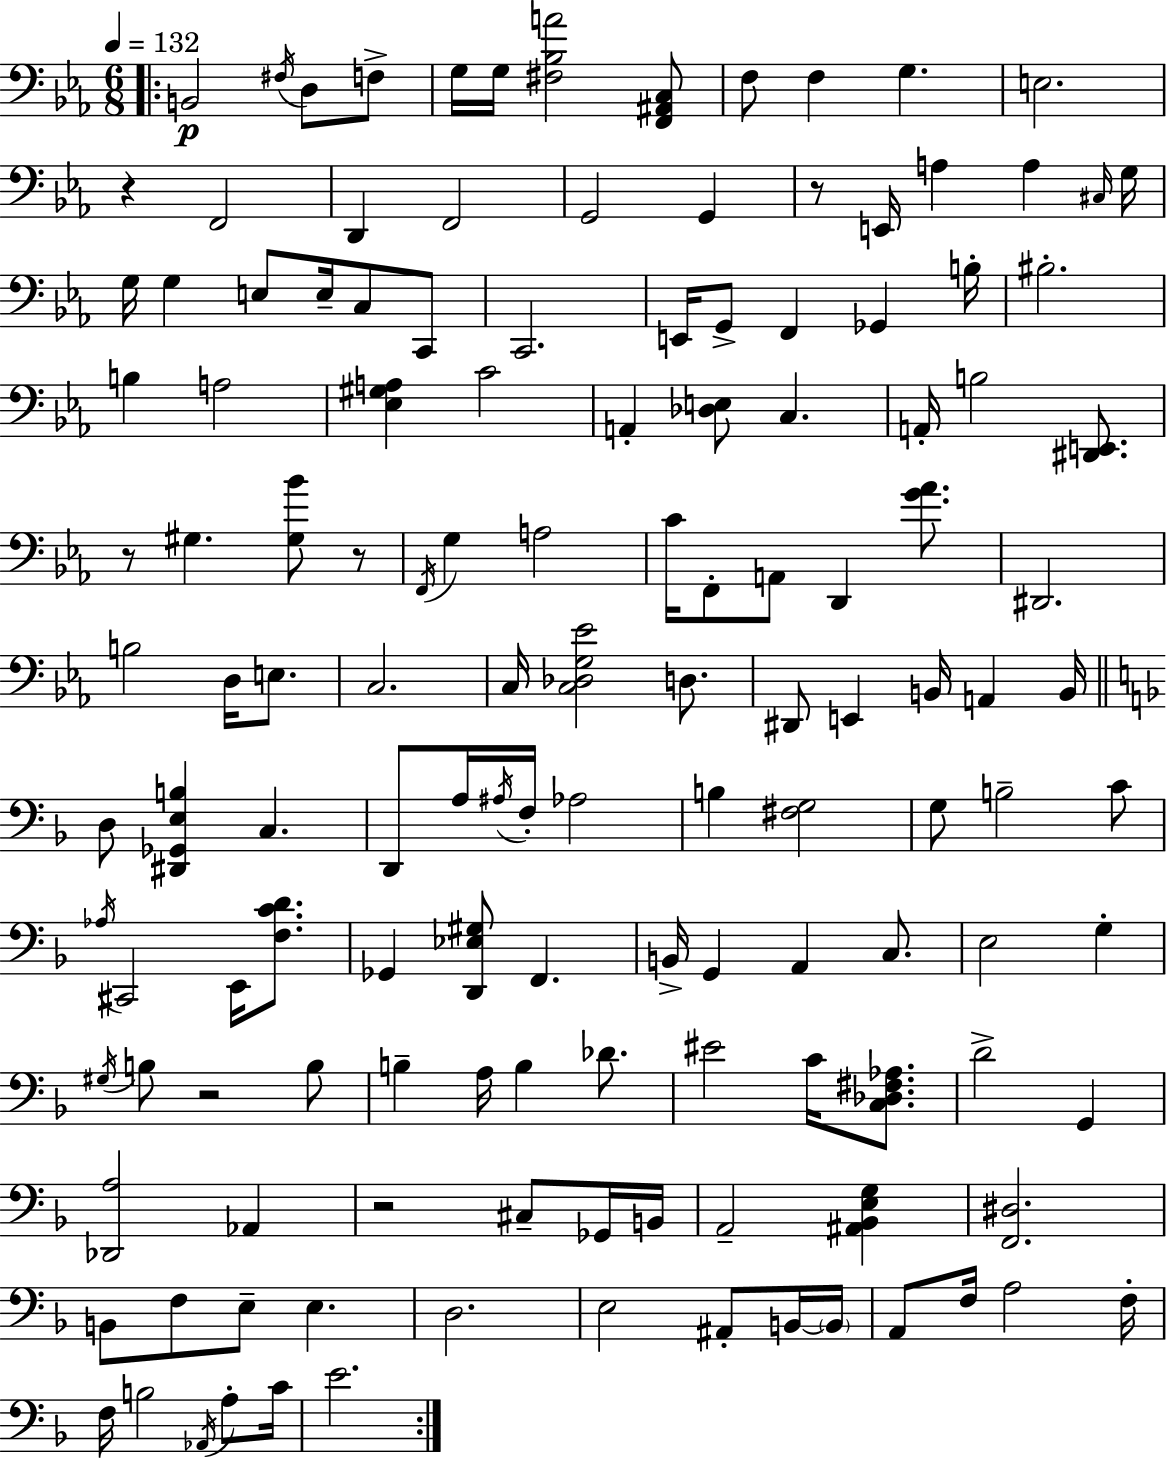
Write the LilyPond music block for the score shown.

{
  \clef bass
  \numericTimeSignature
  \time 6/8
  \key c \minor
  \tempo 4 = 132
  \repeat volta 2 { \bar ".|:" b,2\p \acciaccatura { fis16 } d8 f8-> | g16 g16 <fis bes a'>2 <f, ais, c>8 | f8 f4 g4. | e2. | \break r4 f,2 | d,4 f,2 | g,2 g,4 | r8 e,16 a4 a4 \grace { cis16 } g16 | \break g16 g4 e8 e16-- c8 c,8 | c,2. | e,16 g,8-> f,4 ges,4 b16-. | bis2.-. | \break b4 a2 | <ees gis a>4 c'2 | a,4-. <des e>8 c4. | a,16-. b2 <dis, e,>8. | \break r8 gis4. <gis bes'>8 r8 | \acciaccatura { f,16 } g4 a2 | c'16 f,8-. a,8 d,4 <g' aes'>8. | dis,2. | \break b2 d16 e8. | c2. | c16 <c des g ees'>2 d8. | dis,8 e,4 b,16 a,4 b,16 | \break \bar "||" \break \key f \major d8 <dis, ges, e b>4 c4. | d,8 a16 \acciaccatura { ais16 } f16-. aes2 | b4 <fis g>2 | g8 b2-- c'8 | \break \acciaccatura { aes16 } cis,2 e,16 <f c' d'>8. | ges,4 <d, ees gis>8 f,4. | b,16-> g,4 a,4 c8. | e2 g4-. | \break \acciaccatura { gis16 } b8 r2 b8 | b4-- a16 b4 des'8. | eis'2 c'16 <c des fis aes>8. | d'2-> g,4 | \break <des, a>2 aes,4 | r2 cis8-- ges,16 b,16 | a,2-- <ais, bes, e g>4 | <f, dis>2. | \break b,8 f8 e8-- e4. | d2. | e2 ais,8-. b,16~ \parenthesize b,16 | a,8 f16 a2 f16-. | \break f16 b2 \acciaccatura { aes,16 } a8-. c'16 | e'2. | }
}